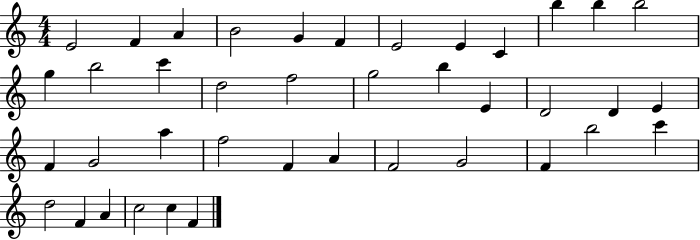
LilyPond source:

{
  \clef treble
  \numericTimeSignature
  \time 4/4
  \key c \major
  e'2 f'4 a'4 | b'2 g'4 f'4 | e'2 e'4 c'4 | b''4 b''4 b''2 | \break g''4 b''2 c'''4 | d''2 f''2 | g''2 b''4 e'4 | d'2 d'4 e'4 | \break f'4 g'2 a''4 | f''2 f'4 a'4 | f'2 g'2 | f'4 b''2 c'''4 | \break d''2 f'4 a'4 | c''2 c''4 f'4 | \bar "|."
}